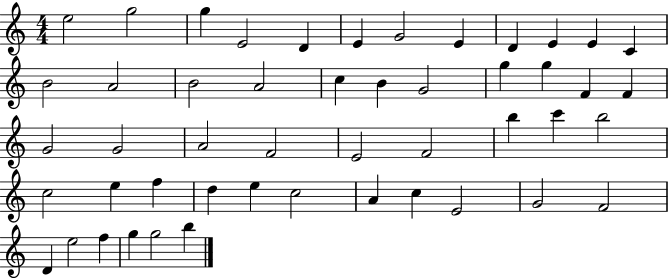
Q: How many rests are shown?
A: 0